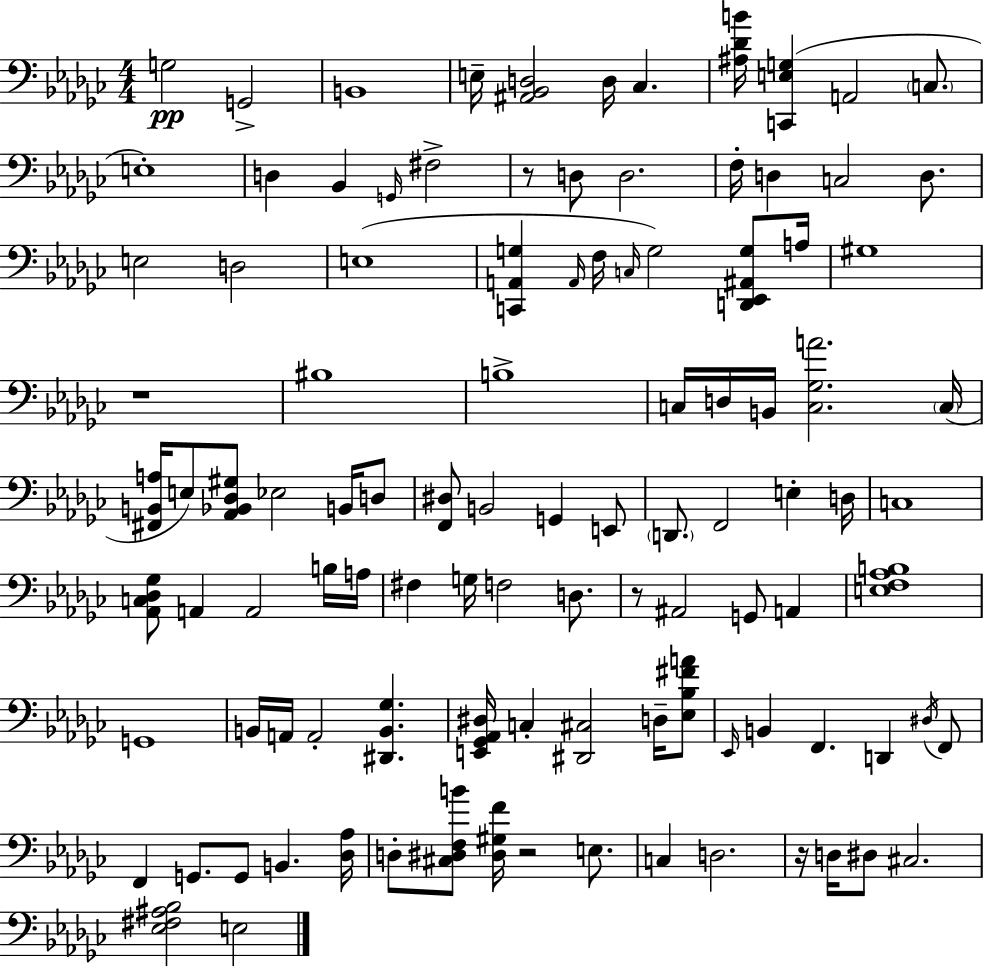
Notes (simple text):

G3/h G2/h B2/w E3/s [A#2,Bb2,D3]/h D3/s Cb3/q. [A#3,Db4,B4]/s [C2,E3,G3]/q A2/h C3/e. E3/w D3/q Bb2/q {G2/s} F#3/h R/e D3/e D3/h. F3/s D3/q C3/h D3/e. E3/h D3/h E3/w [C2,A2,G3]/q {A2/s} F3/s {C3/s} G3/h [D2,Eb2,A#2,G3]/e A3/s G#3/w R/w B#3/w B3/w C3/s D3/s B2/s [C3,Gb3,A4]/h. C3/s [F#2,B2,A3]/s E3/e [Ab2,Bb2,Db3,G#3]/e Eb3/h B2/s D3/e [F2,D#3]/e B2/h G2/q E2/e D2/e. F2/h E3/q D3/s C3/w [Ab2,C3,Db3,Gb3]/e A2/q A2/h B3/s A3/s F#3/q G3/s F3/h D3/e. R/e A#2/h G2/e A2/q [E3,F3,Ab3,B3]/w G2/w B2/s A2/s A2/h [D#2,B2,Gb3]/q. [E2,Gb2,Ab2,D#3]/s C3/q [D#2,C#3]/h D3/s [Eb3,Bb3,F#4,A4]/e {Eb2/s} B2/q F2/q. D2/q {D#3/s} F2/e F2/q G2/e. G2/e B2/q. [Db3,Ab3]/s D3/e [C#3,D#3,F3,B4]/e [D#3,G#3,F4]/s R/h E3/e. C3/q D3/h. R/s D3/s D#3/e C#3/h. [Eb3,F#3,A#3,Bb3]/h E3/h